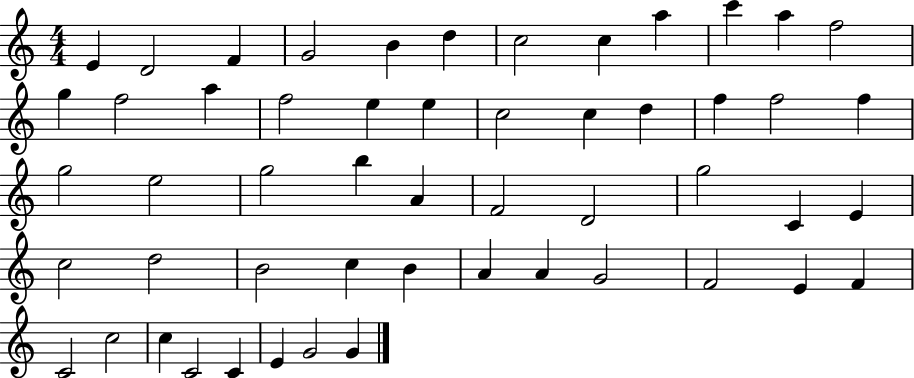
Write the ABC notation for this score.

X:1
T:
M:4/4
L:1/8
K:C
E2 D4 F2 | G4 B2 d2 | c4 c2 a2 | c'2 a2 f4 |
g2 f4 a2 | f4 e2 e2 | c4 c2 d2 | f2 f4 f2 |
g4 e4 | g4 b2 A2 | F4 D4 | g4 C2 E2 |
c4 d4 | B4 c2 B2 | A2 A2 G4 | F4 E2 F2 |
C4 c4 | c2 C4 C2 | E2 G4 G2 |]